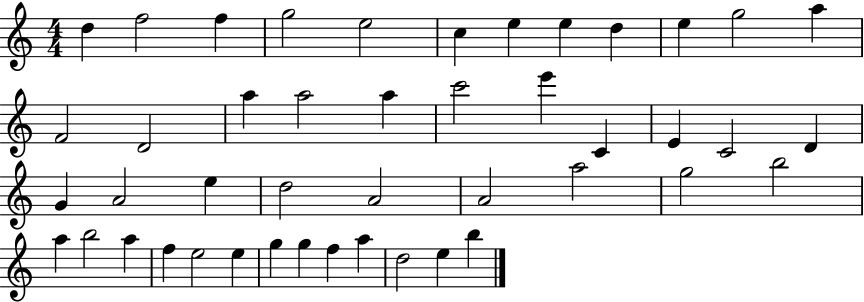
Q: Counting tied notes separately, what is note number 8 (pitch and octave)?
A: E5